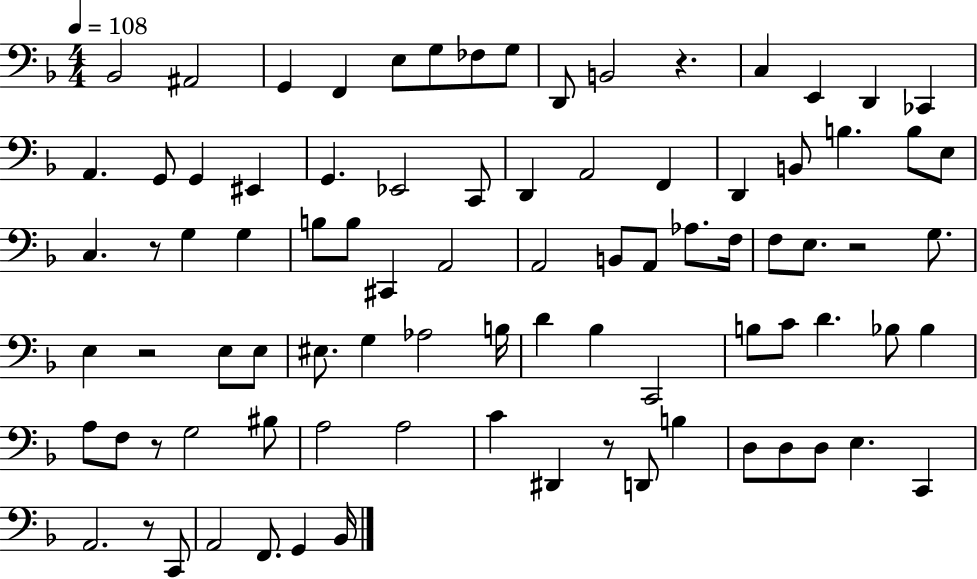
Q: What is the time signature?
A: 4/4